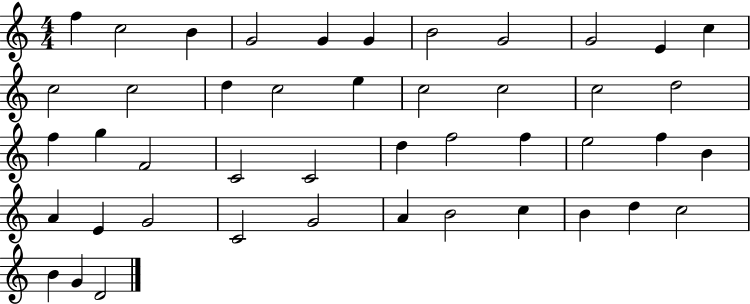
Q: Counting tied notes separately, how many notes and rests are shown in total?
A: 45